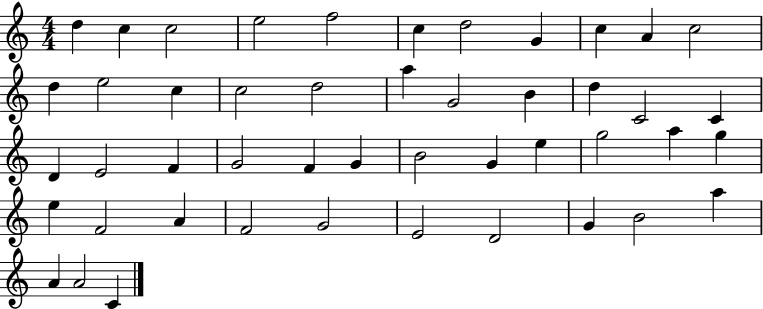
D5/q C5/q C5/h E5/h F5/h C5/q D5/h G4/q C5/q A4/q C5/h D5/q E5/h C5/q C5/h D5/h A5/q G4/h B4/q D5/q C4/h C4/q D4/q E4/h F4/q G4/h F4/q G4/q B4/h G4/q E5/q G5/h A5/q G5/q E5/q F4/h A4/q F4/h G4/h E4/h D4/h G4/q B4/h A5/q A4/q A4/h C4/q